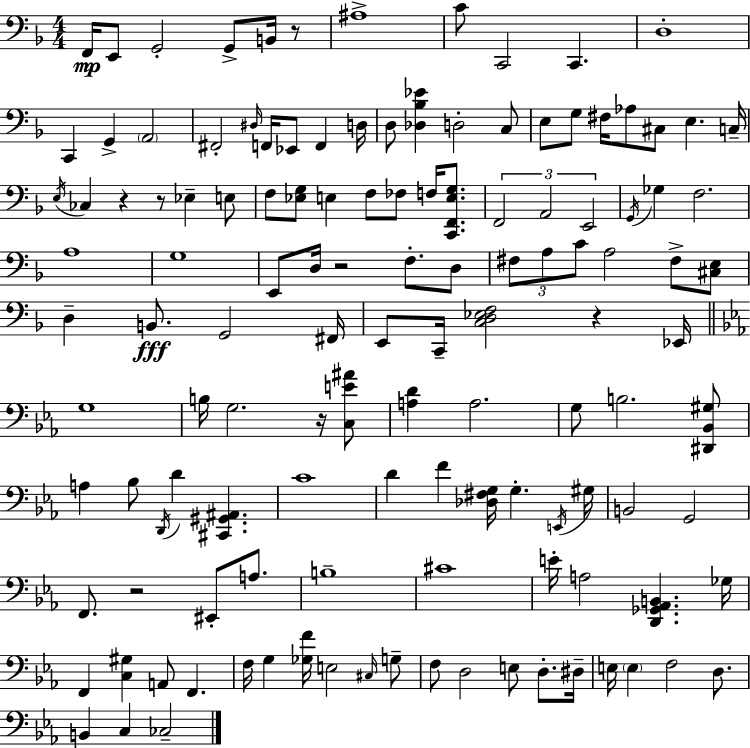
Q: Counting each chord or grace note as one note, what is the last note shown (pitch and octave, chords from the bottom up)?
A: Cb3